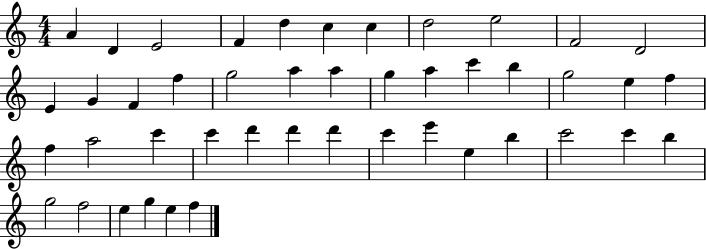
A4/q D4/q E4/h F4/q D5/q C5/q C5/q D5/h E5/h F4/h D4/h E4/q G4/q F4/q F5/q G5/h A5/q A5/q G5/q A5/q C6/q B5/q G5/h E5/q F5/q F5/q A5/h C6/q C6/q D6/q D6/q D6/q C6/q E6/q E5/q B5/q C6/h C6/q B5/q G5/h F5/h E5/q G5/q E5/q F5/q